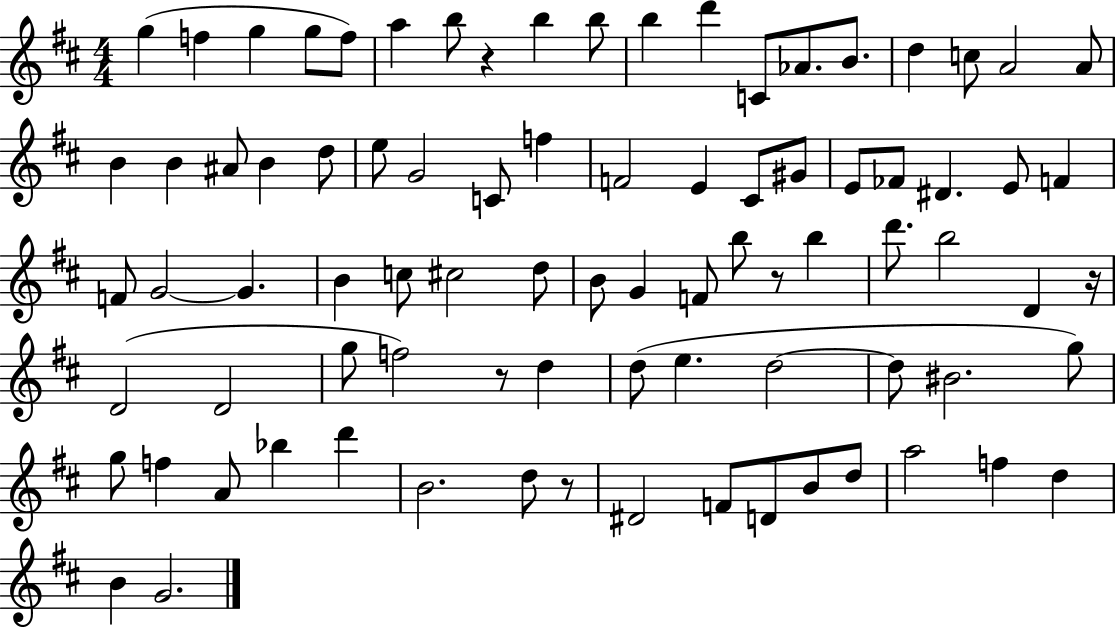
G5/q F5/q G5/q G5/e F5/e A5/q B5/e R/q B5/q B5/e B5/q D6/q C4/e Ab4/e. B4/e. D5/q C5/e A4/h A4/e B4/q B4/q A#4/e B4/q D5/e E5/e G4/h C4/e F5/q F4/h E4/q C#4/e G#4/e E4/e Fb4/e D#4/q. E4/e F4/q F4/e G4/h G4/q. B4/q C5/e C#5/h D5/e B4/e G4/q F4/e B5/e R/e B5/q D6/e. B5/h D4/q R/s D4/h D4/h G5/e F5/h R/e D5/q D5/e E5/q. D5/h D5/e B#4/h. G5/e G5/e F5/q A4/e Bb5/q D6/q B4/h. D5/e R/e D#4/h F4/e D4/e B4/e D5/e A5/h F5/q D5/q B4/q G4/h.